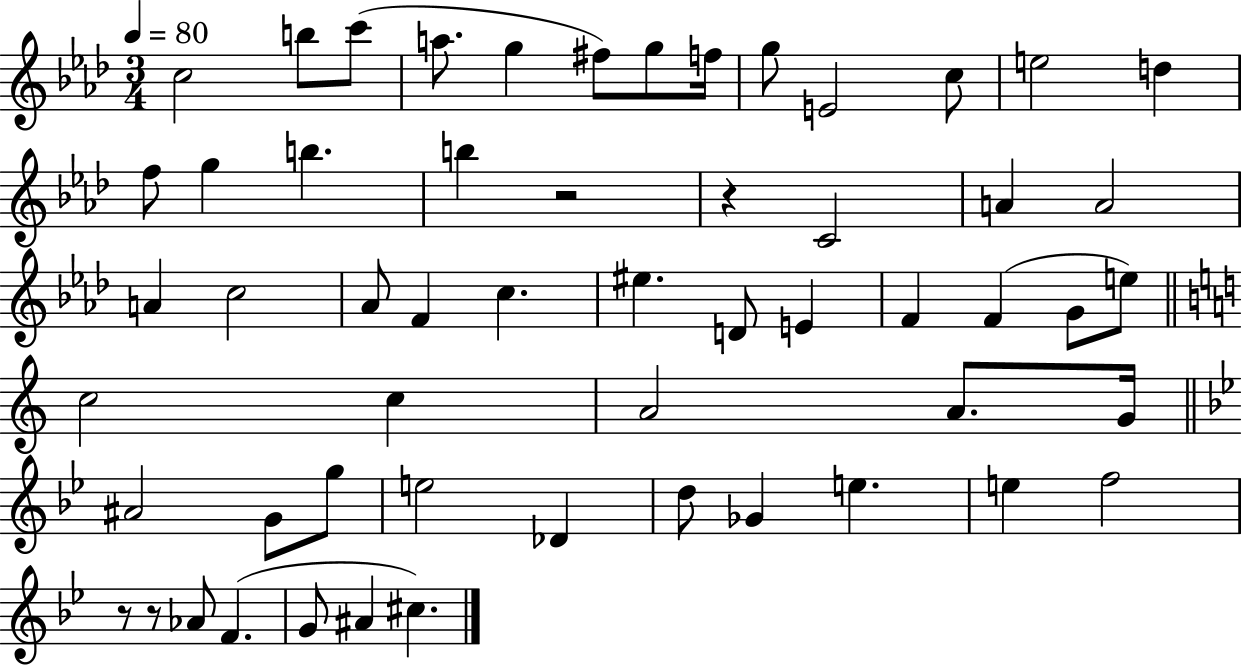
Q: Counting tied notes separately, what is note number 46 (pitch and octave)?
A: E5